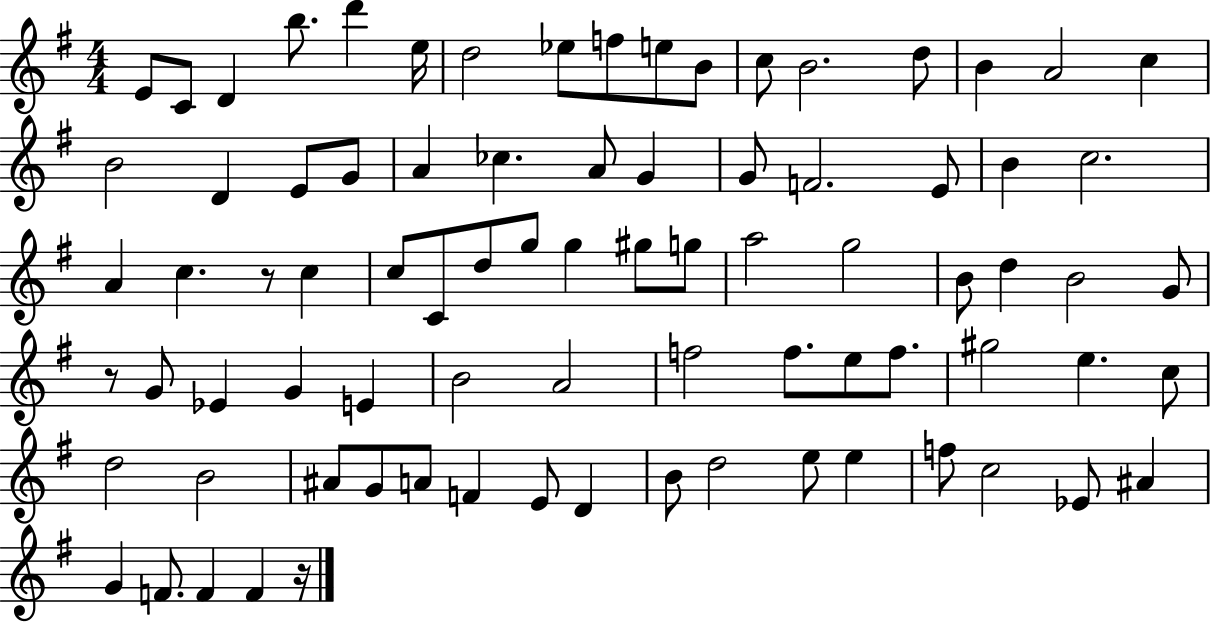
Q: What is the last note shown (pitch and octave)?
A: F4